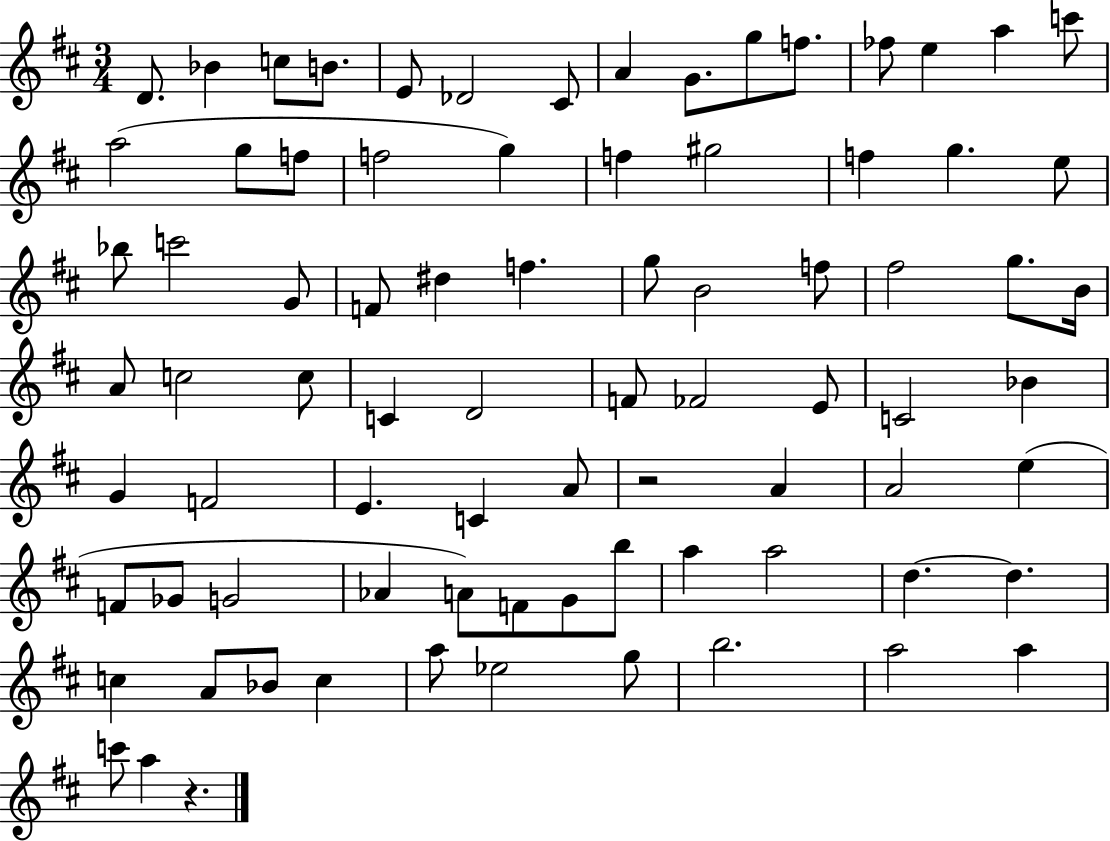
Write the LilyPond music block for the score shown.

{
  \clef treble
  \numericTimeSignature
  \time 3/4
  \key d \major
  d'8. bes'4 c''8 b'8. | e'8 des'2 cis'8 | a'4 g'8. g''8 f''8. | fes''8 e''4 a''4 c'''8 | \break a''2( g''8 f''8 | f''2 g''4) | f''4 gis''2 | f''4 g''4. e''8 | \break bes''8 c'''2 g'8 | f'8 dis''4 f''4. | g''8 b'2 f''8 | fis''2 g''8. b'16 | \break a'8 c''2 c''8 | c'4 d'2 | f'8 fes'2 e'8 | c'2 bes'4 | \break g'4 f'2 | e'4. c'4 a'8 | r2 a'4 | a'2 e''4( | \break f'8 ges'8 g'2 | aes'4 a'8) f'8 g'8 b''8 | a''4 a''2 | d''4.~ d''4. | \break c''4 a'8 bes'8 c''4 | a''8 ees''2 g''8 | b''2. | a''2 a''4 | \break c'''8 a''4 r4. | \bar "|."
}